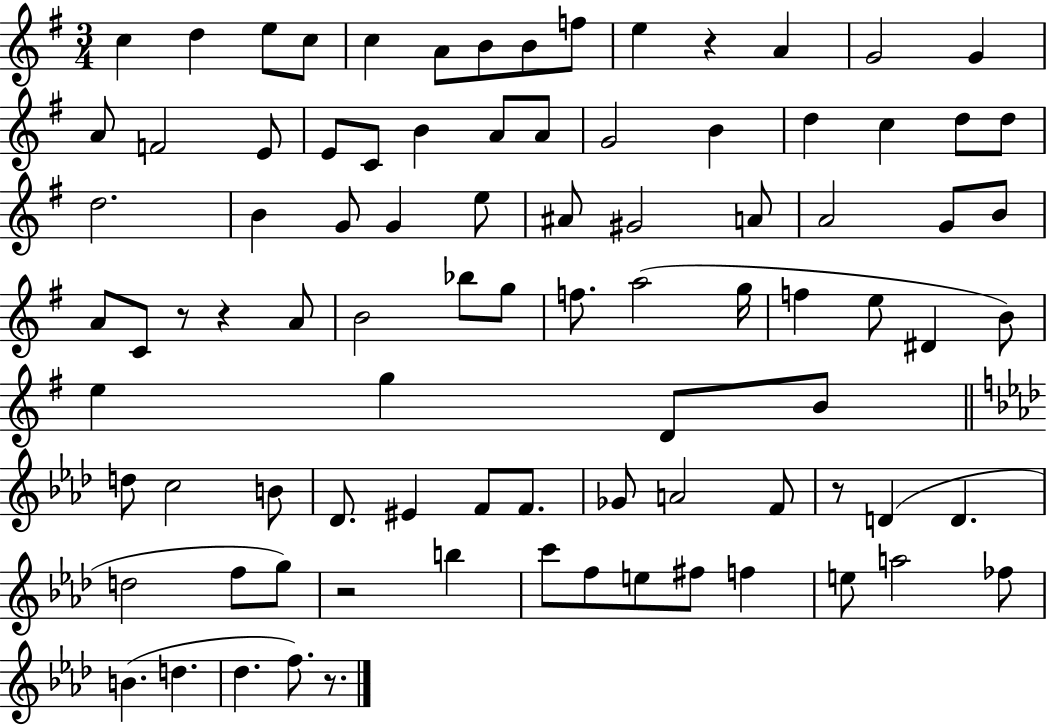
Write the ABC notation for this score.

X:1
T:
M:3/4
L:1/8
K:G
c2 d2 e c | c2 A B B =f | e2 z2 A2 | G4 G2 |
A =F4 E | E C B2 A A | G4 B2 | d2 c2 d d |
d6 | B2 G G2 e | ^A ^G4 =A | A4 G B |
A C z z2 A | B4 _b g | =f3/2 (a4 g/2 | =f2 e ^D2 B) |
e2 g2 D B ||
K:Ab
=d c4 =B | D3/2 ^E2 F F3/2 | _G =A4 F | z (=D2 =D3 |
=d4 f g) | z4 =b2 | c' f =e ^f =f2 | =e =a4 _f |
(=B3 =d3 | d3 f3/2) z3/2 |]